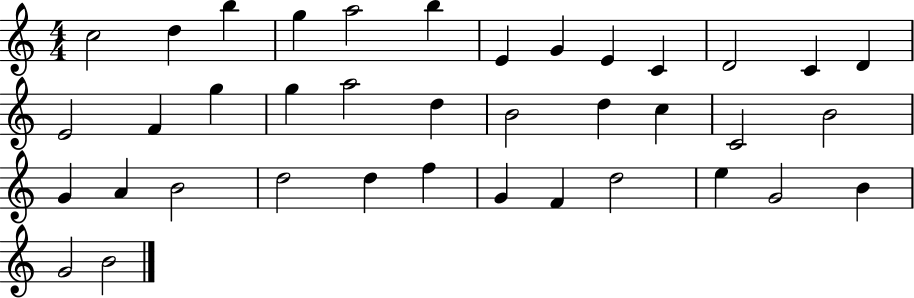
C5/h D5/q B5/q G5/q A5/h B5/q E4/q G4/q E4/q C4/q D4/h C4/q D4/q E4/h F4/q G5/q G5/q A5/h D5/q B4/h D5/q C5/q C4/h B4/h G4/q A4/q B4/h D5/h D5/q F5/q G4/q F4/q D5/h E5/q G4/h B4/q G4/h B4/h